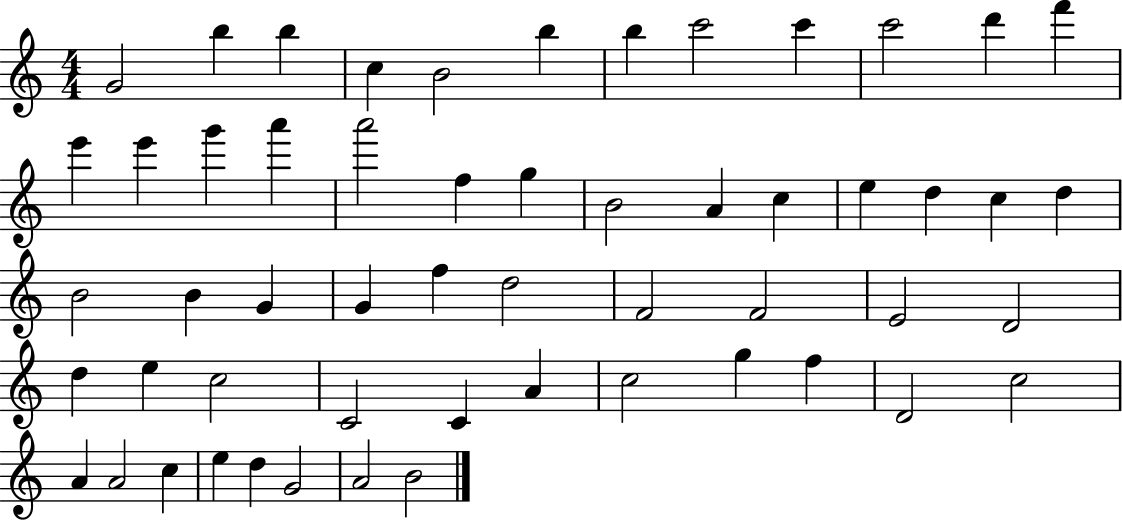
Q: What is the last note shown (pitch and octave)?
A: B4